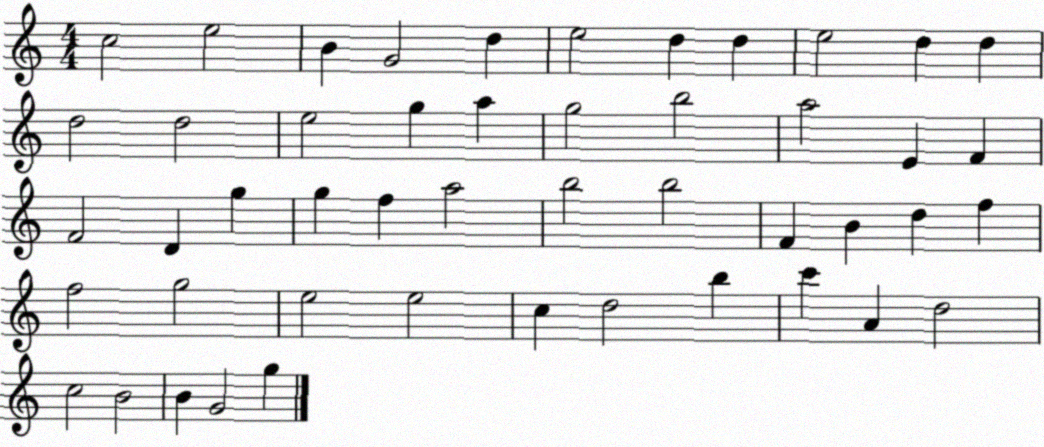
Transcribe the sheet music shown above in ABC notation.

X:1
T:
M:4/4
L:1/8
K:C
c4 e4 | B2 G4 d2 | e4 d2 d2 | e4 d2 d2 |
d4 d4 | e4 g2 a2 | g4 b4 | a4 E2 F2 |
F4 D2 g2 | g2 f2 a4 | b4 b4 | F2 B2 d2 f2 |
f4 g4 | e4 e4 | c2 d4 b2 | c'2 A2 d4 |
c4 B4 | B2 G4 g2 |]